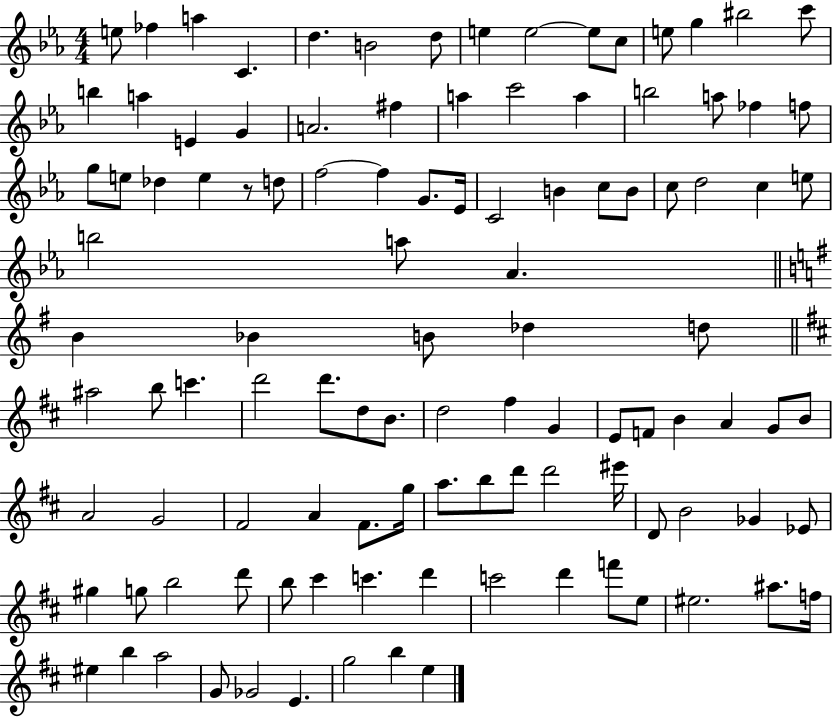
{
  \clef treble
  \numericTimeSignature
  \time 4/4
  \key ees \major
  e''8 fes''4 a''4 c'4. | d''4. b'2 d''8 | e''4 e''2~ e''8 c''8 | e''8 g''4 bis''2 c'''8 | \break b''4 a''4 e'4 g'4 | a'2. fis''4 | a''4 c'''2 a''4 | b''2 a''8 fes''4 f''8 | \break g''8 e''8 des''4 e''4 r8 d''8 | f''2~ f''4 g'8. ees'16 | c'2 b'4 c''8 b'8 | c''8 d''2 c''4 e''8 | \break b''2 a''8 aes'4. | \bar "||" \break \key e \minor b'4 bes'4 b'8 des''4 d''8 | \bar "||" \break \key d \major ais''2 b''8 c'''4. | d'''2 d'''8. d''8 b'8. | d''2 fis''4 g'4 | e'8 f'8 b'4 a'4 g'8 b'8 | \break a'2 g'2 | fis'2 a'4 fis'8. g''16 | a''8. b''8 d'''8 d'''2 eis'''16 | d'8 b'2 ges'4 ees'8 | \break gis''4 g''8 b''2 d'''8 | b''8 cis'''4 c'''4. d'''4 | c'''2 d'''4 f'''8 e''8 | eis''2. ais''8. f''16 | \break eis''4 b''4 a''2 | g'8 ges'2 e'4. | g''2 b''4 e''4 | \bar "|."
}